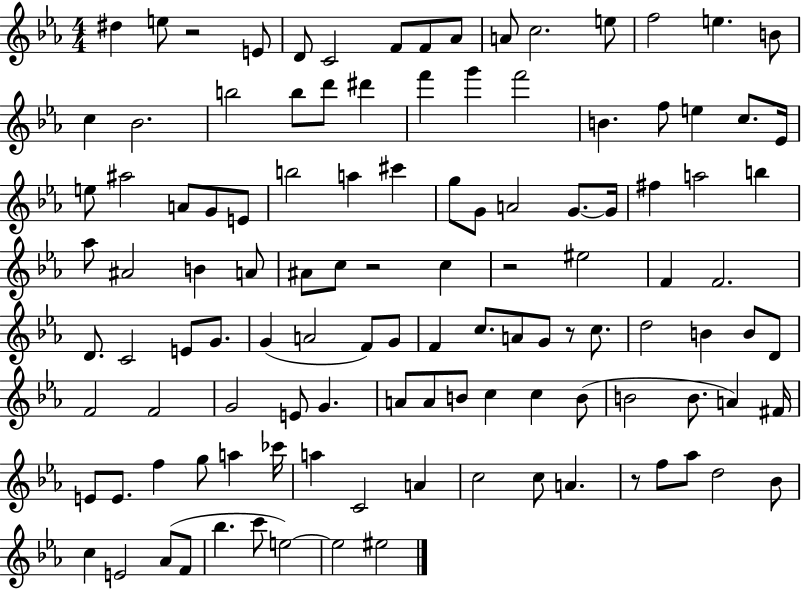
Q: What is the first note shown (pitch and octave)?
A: D#5